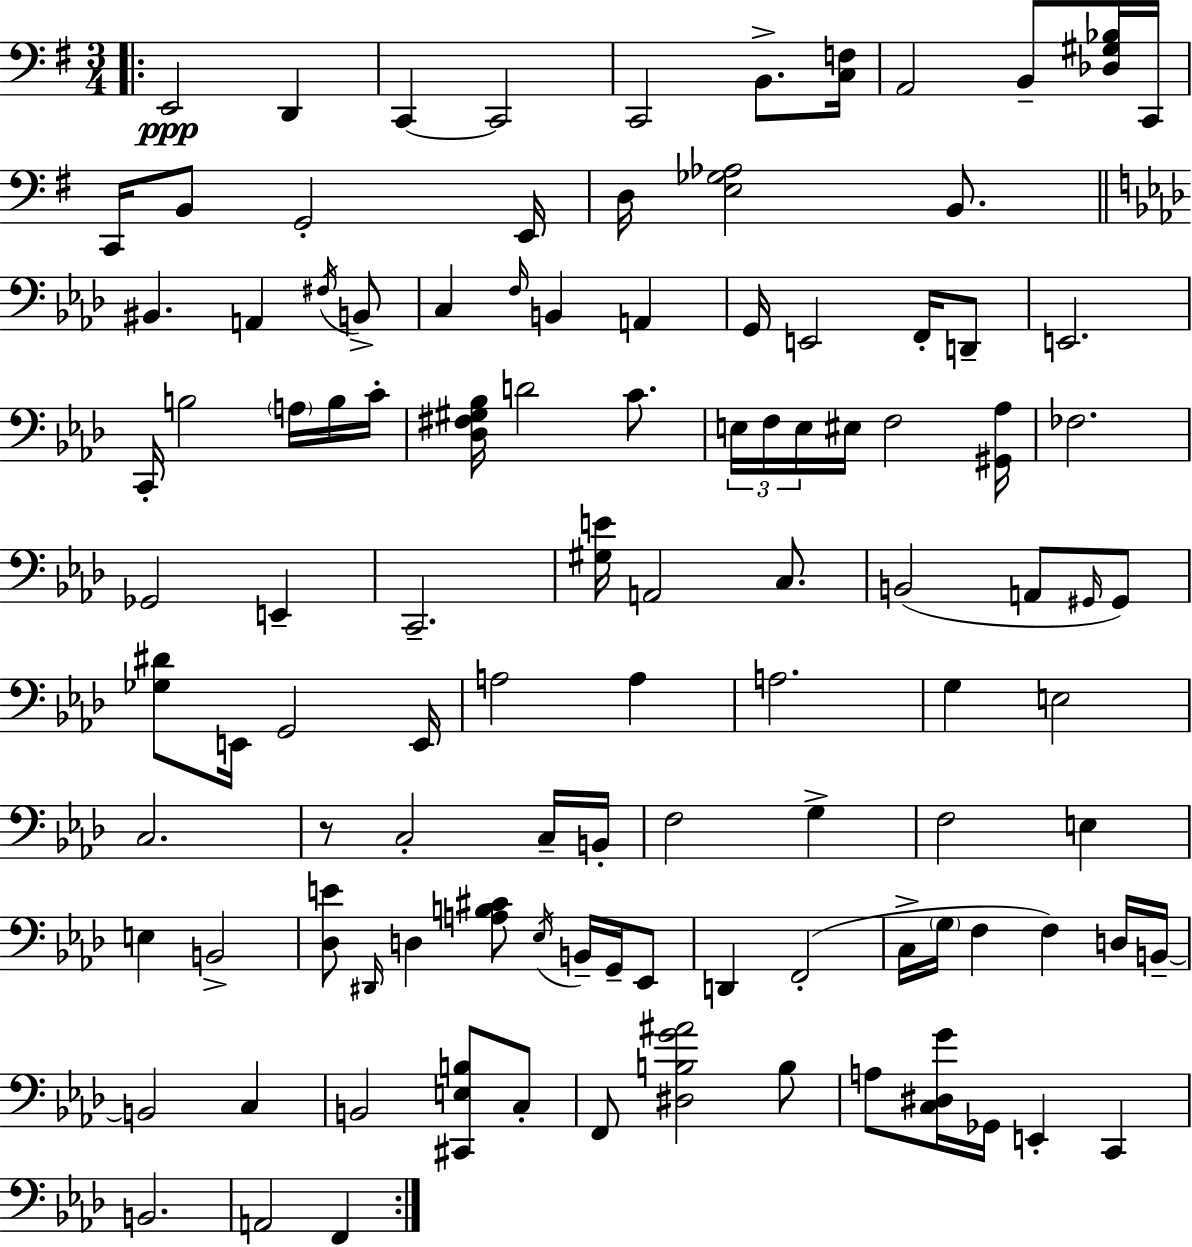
X:1
T:
M:3/4
L:1/8
K:G clef=bass
|: !ppp!E,,4 D,,2 | C,,2- C,,4 | C,,4 !accent!B,,3/2 [C,=F,]/2 | A,,4 !tenuto!B,, [_D,^G,_B,]/2 C,,/2 |
C,,/2 B,, .G,,4 E,,/2 | D,/2 [E,_G,_A,]4 B,,3/2 ||
K:Fm clef=bass
^B,,3 =A,,2 {/^F,/2} !accent!=B,, | C,2 {F,/2} =B,,2 =A,,2 | G,,/2 =E,,4 .F,,/2 !tenuto!=D,, | =E,,6 |
.C,,/2 =B,4 =A,/2 =B,/2 .C/2 | [D,^F,^G,B,]/2 =D4 C3/2 | (3=E,/2 F,/2 =E,/2 ^E,/2 F,4 [^G,,A,]/2 | _F,6 |
_G,,4 !tenuto!=E,,2 | !tenuto!C,,6 | [^G,=E]/2 =A,,4 C,3/2 | (=B,,4 =A,, {^G,,/2} ^G,,) |
[_G,^D] =E,,/2 =G,,4 =E,,/2 | =A,4 =A,2 | =A,6 | G,2 =E,4 |
C,6 | z .C,4 !tenuto!C,/2 .=B,,/2 | F,4 !accent!G,2 | F,4 =E,2 |
=E,2 !accent!=B,,4 | [D,=E] {^D,,/2} =D,2 [=A,=B,^C] {/_E,/2} !tenuto!=B,,/2 !tenuto!G,,/2 _E,, | =D,,2 (.F,,4 | !accent!C,/2 G,/2 F,2 F,2) =D,/2 !tenuto!=B,,/2- |
=B,,4 C,2 | =B,,4 [^C,,=E,=B,] .=C, | F,, [^D,=B,G^A]4 =B, | =A, [C,^D,G]/2 _G,,/2 .=E,,2 C,,2 |
=B,,6 | =A,,4 F,,2 :|